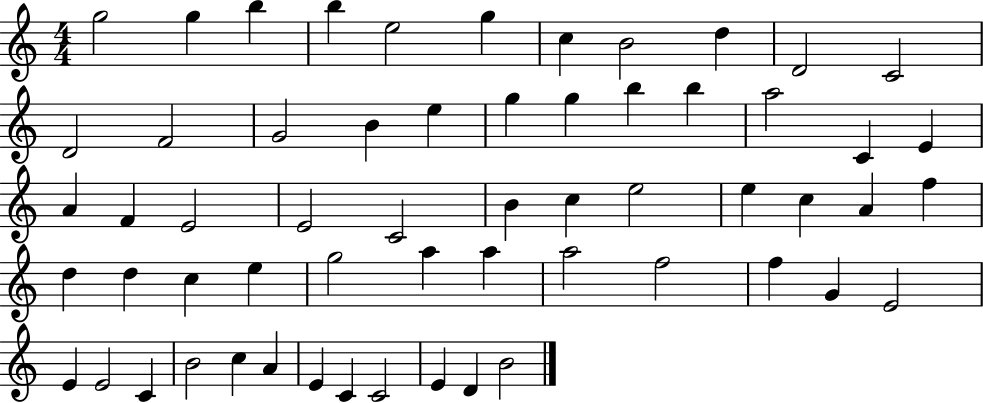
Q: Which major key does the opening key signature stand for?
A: C major